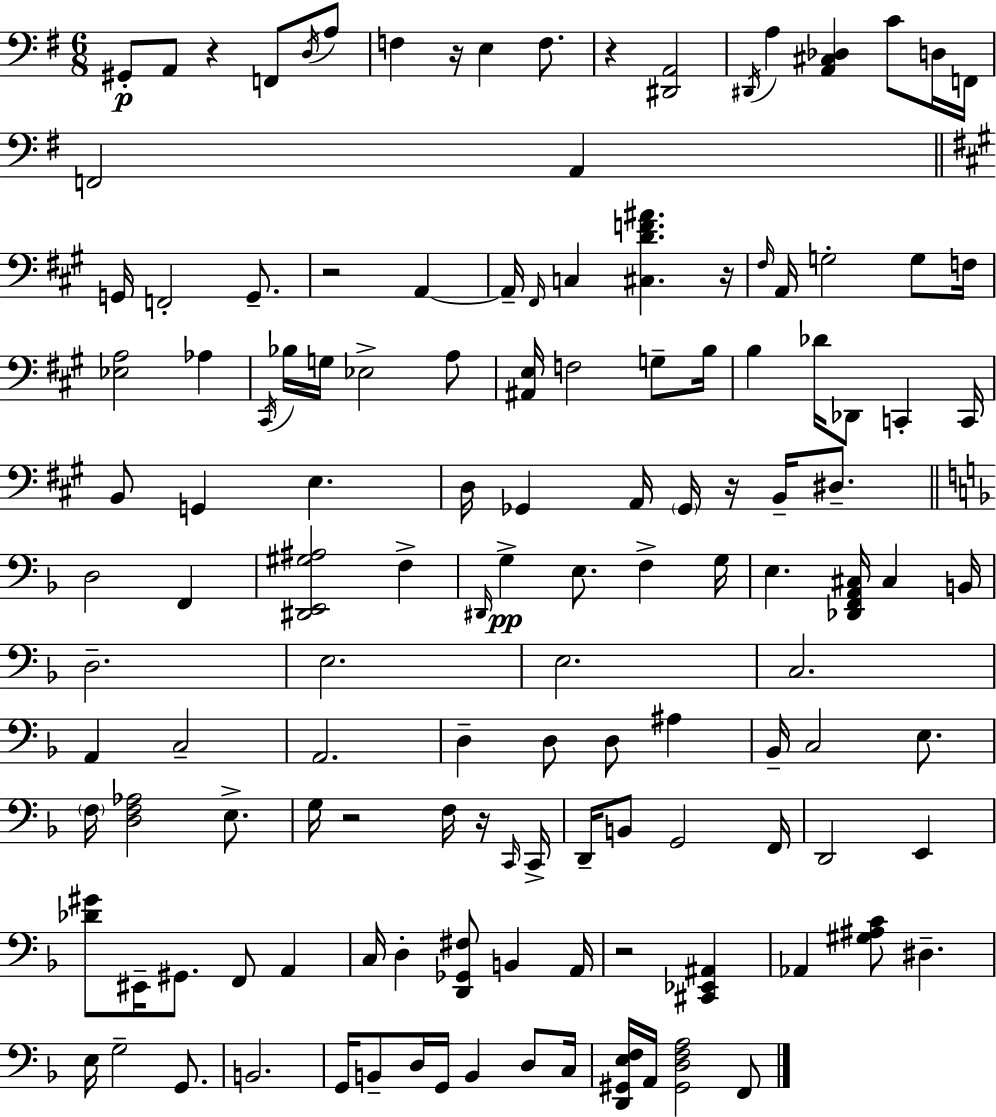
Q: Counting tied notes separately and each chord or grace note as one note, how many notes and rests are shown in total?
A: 133